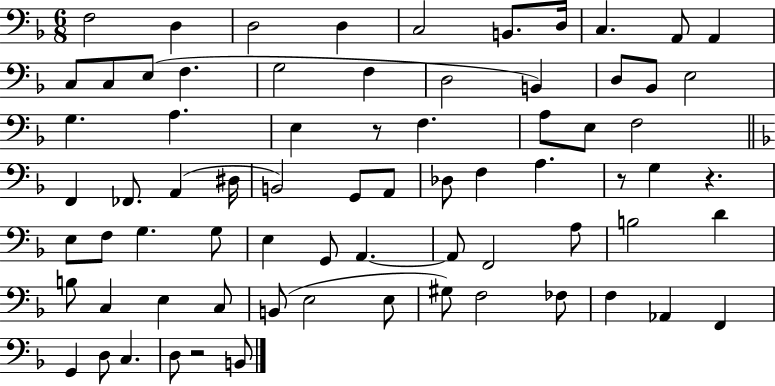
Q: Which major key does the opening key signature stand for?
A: F major